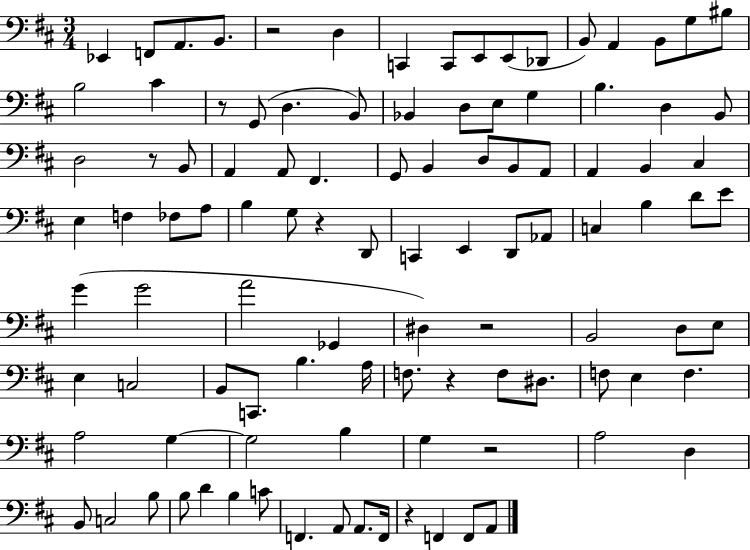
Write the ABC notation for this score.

X:1
T:
M:3/4
L:1/8
K:D clef=bass
_E,,2 =F,, A,,3/2 B,,3/2 | z4 D,2 | =C,,2 =C,, E,, (E,, _D,, | B,,) A,,2 B,, G, ^B, |
B,4 C2 | z (G,, D,3 B,,) | _B,,2 D, E, G,2 | B,3 D,2 B,, |
D,4 z B,, | A,,2 A,, F,,3 | G,, B,,2 D, B,, A,, | A,,2 B,,2 C,2 |
E,2 =F,2 _F, A, | B,2 G, z2 D,, | =C,,2 E,,2 D,, _A,, | =C,2 B,2 D E |
(G2 G4 | A4 _G,,2 | ^D,2) z4 | B,,4 D, E, |
E,2 =C,4 | B,, =C,,3/2 B,3 A,/2 | =F,3/2 z2 =F, ^D,3/2 | =F, E,2 =F,3 |
A,4 G,2- | G,4 B,2 | G,2 z4 | A,4 D,2 |
B,, =C,4 B, | B, D2 B,2 =C | =F,,3 A,, A,,3/2 =F,,/2 | z2 =F,,2 =F,, A,, |]